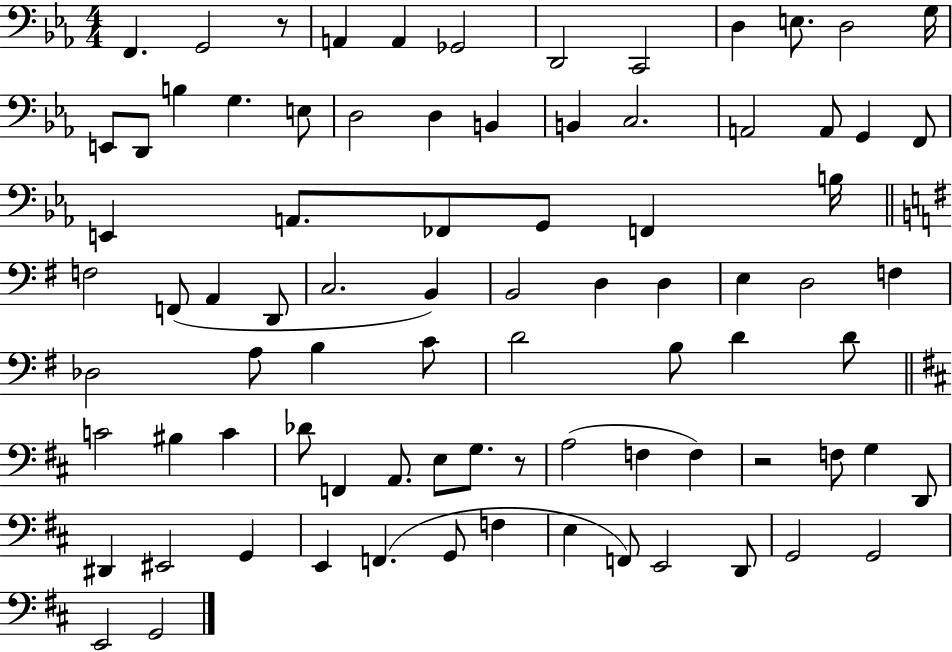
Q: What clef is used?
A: bass